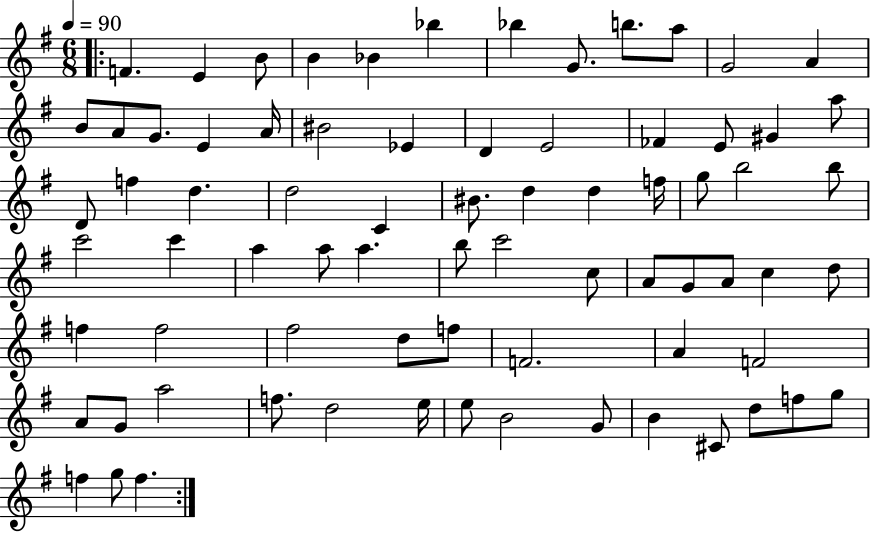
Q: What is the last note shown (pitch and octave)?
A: F5